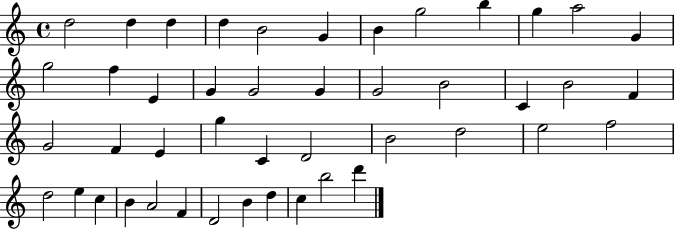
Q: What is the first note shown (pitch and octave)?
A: D5